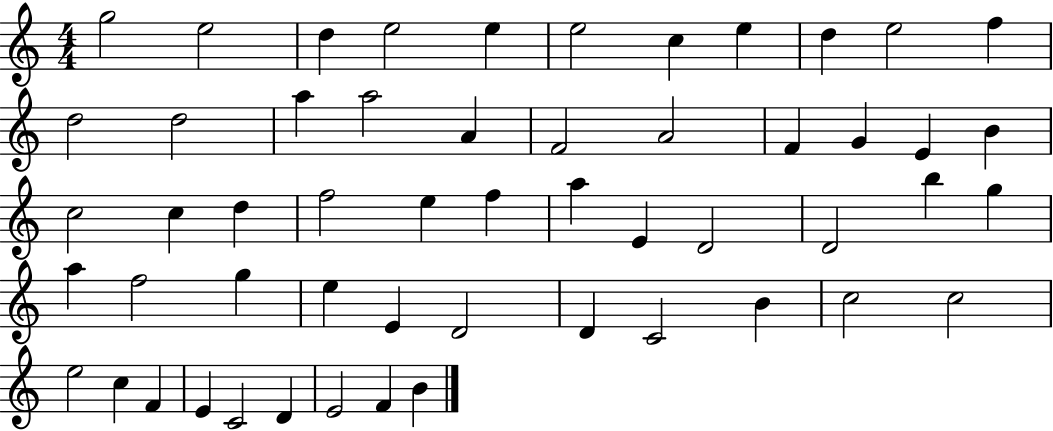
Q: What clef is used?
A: treble